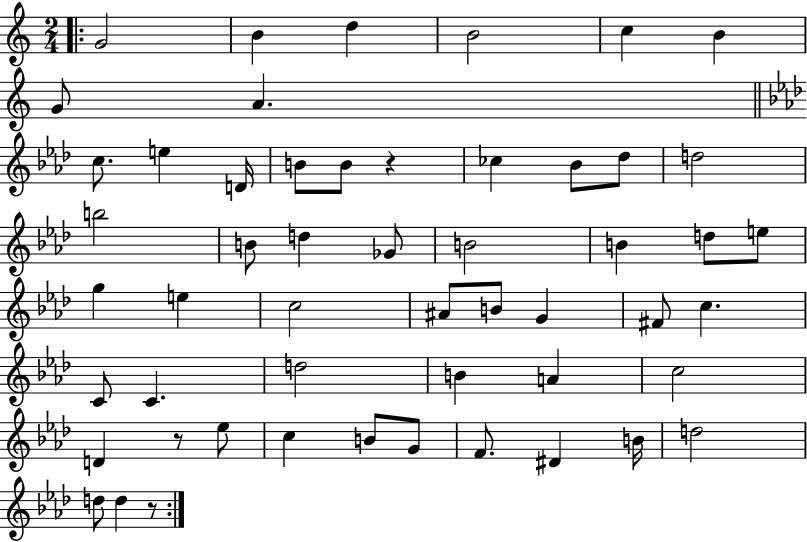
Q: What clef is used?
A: treble